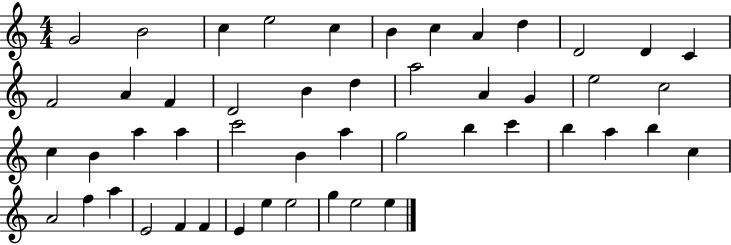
G4/h B4/h C5/q E5/h C5/q B4/q C5/q A4/q D5/q D4/h D4/q C4/q F4/h A4/q F4/q D4/h B4/q D5/q A5/h A4/q G4/q E5/h C5/h C5/q B4/q A5/q A5/q C6/h B4/q A5/q G5/h B5/q C6/q B5/q A5/q B5/q C5/q A4/h F5/q A5/q E4/h F4/q F4/q E4/q E5/q E5/h G5/q E5/h E5/q